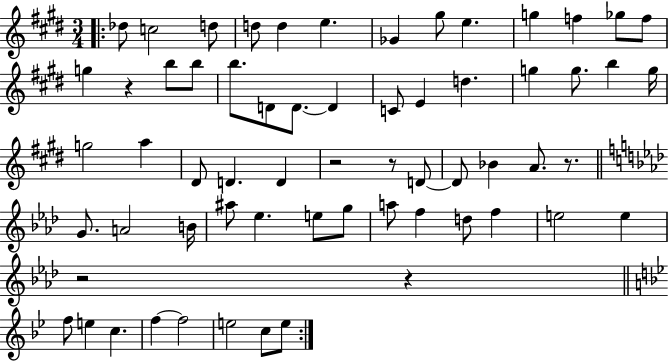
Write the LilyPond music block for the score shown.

{
  \clef treble
  \numericTimeSignature
  \time 3/4
  \key e \major
  \repeat volta 2 { \bar ".|:" des''8 c''2 d''8 | d''8 d''4 e''4. | ges'4 gis''8 e''4. | g''4 f''4 ges''8 f''8 | \break g''4 r4 b''8 b''8 | b''8. d'8 d'8.~ d'4 | c'8 e'4 d''4. | g''4 g''8. b''4 g''16 | \break g''2 a''4 | dis'8 d'4. d'4 | r2 r8 d'8~ | d'8 bes'4 a'8. r8. | \break \bar "||" \break \key aes \major g'8. a'2 b'16 | ais''8 ees''4. e''8 g''8 | a''8 f''4 d''8 f''4 | e''2 e''4 | \break r2 r4 | \bar "||" \break \key bes \major f''8 e''4 c''4. | f''4~ f''2 | e''2 c''8 e''8 | }
}